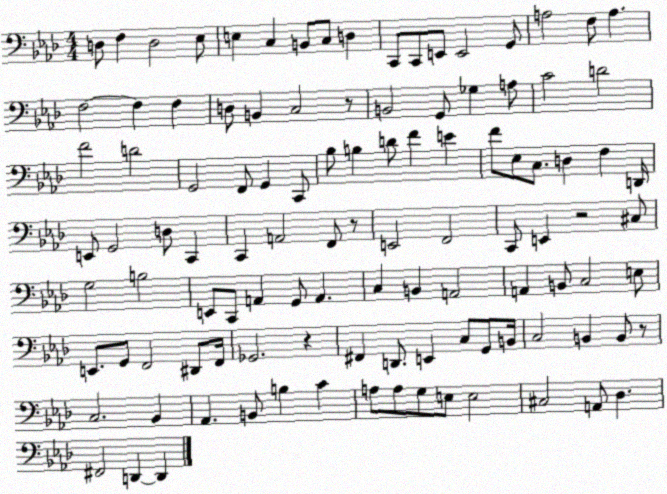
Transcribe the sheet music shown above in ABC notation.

X:1
T:
M:4/4
L:1/8
K:Ab clef=bass
=D, F,2 =D,4 E, | =E,2 C,2 =B,, C, =D,2 | C,, C,, =E,, =E,,4 G,, | =A,4 F, =A,3 |
F,4- F,2 F,2 | =D, =B,,2 C,4 z | =B,,4 G,, _G,2 =A, | C4 =D4 |
F4 =D4 | G,,4 F,, G,,2 C,, | B, =B,2 =D F2 =E2 | F E, C,3/2 =D,2 F,2 =D,,/2 |
=E,, G,,4 =D, C,,2 | C,,2 =A,,4 F,, z | =E,,4 F,,4 | C,, =E,,2 z4 ^C, |
G,4 =B,4 | =E,, C,, =A,,2 G,, =A,,3 | C,2 =B,,2 =A,,4 | =A,,2 =B,, C,4 =E, |
=E,,3/2 G,, F,,4 ^D,, F,,/2 | _G,,6 z2 | ^F,,2 =D,,3/2 =E,,2 C, G,, =B,,/2 | C,4 =B,,2 =B,, z |
C,6 B,,2 | A,,3 =B,, =B,2 C2 | =A, =A, G, =E, =E,4 | ^C,4 =A,, D,3 |
^F,,4 =D,,2- =D,,2 |]